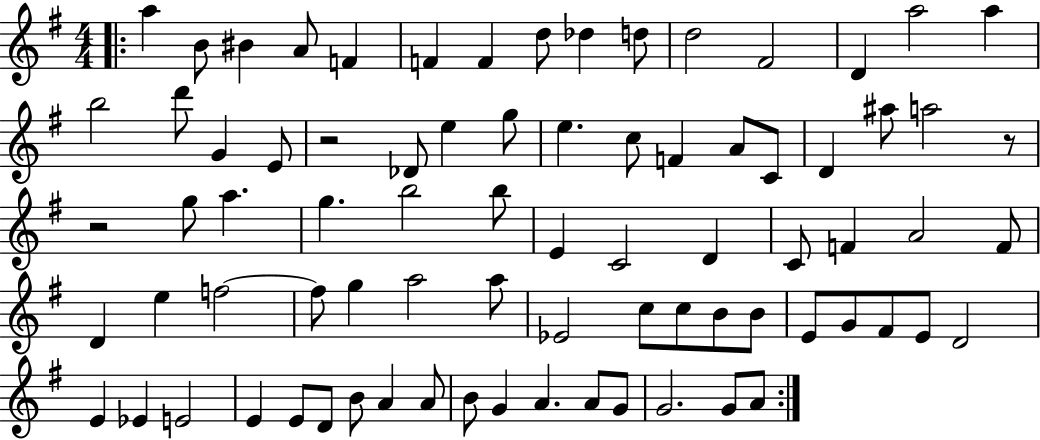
X:1
T:
M:4/4
L:1/8
K:G
|: a2 B ^B2 A =F2 | =F2 =F2 d _d2 =d | d4 F4 | D2 a4 a2 |
b4 d' G2 E | z4 _D e2 g | e3 c =F2 A C | D2 ^a =a4 z |
z4 g a3 | g3 b4 b | E2 C4 D2 | C =F2 A4 =F |
D2 e2 =f4- | =f g2 a4 a | _E4 c c B B | E G F E D4 |
E2 _E2 =E4 | E2 E D B A2 A | B G2 A3 A G | G6 G A :|